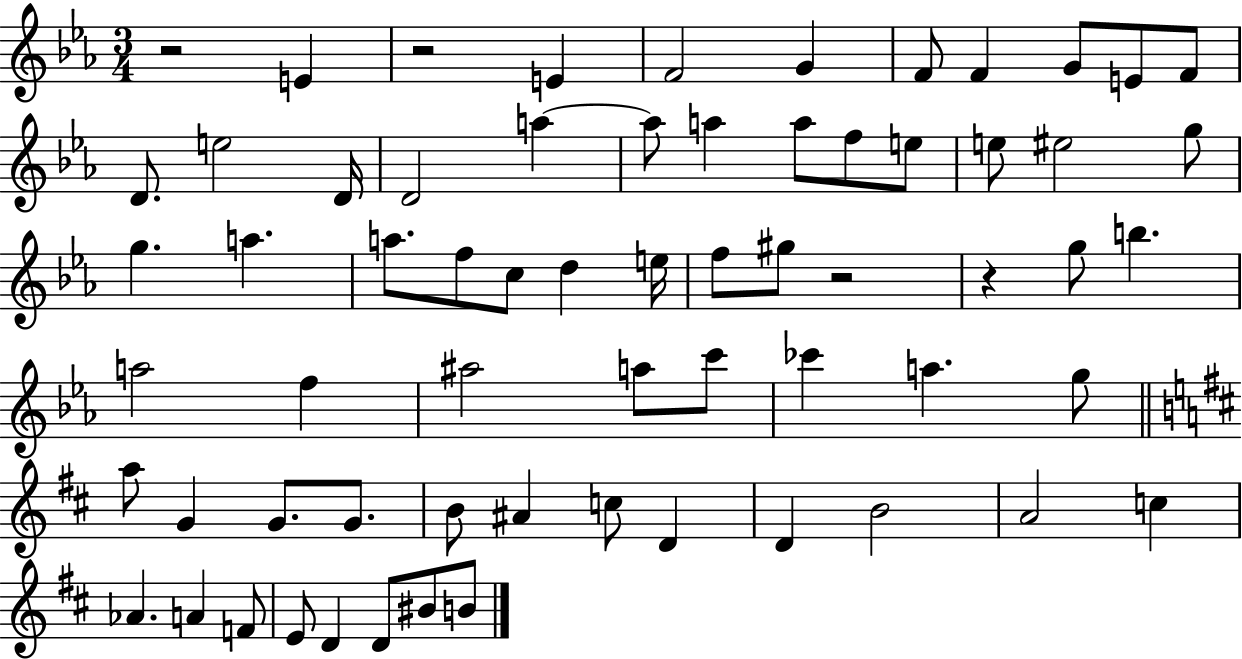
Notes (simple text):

R/h E4/q R/h E4/q F4/h G4/q F4/e F4/q G4/e E4/e F4/e D4/e. E5/h D4/s D4/h A5/q A5/e A5/q A5/e F5/e E5/e E5/e E#5/h G5/e G5/q. A5/q. A5/e. F5/e C5/e D5/q E5/s F5/e G#5/e R/h R/q G5/e B5/q. A5/h F5/q A#5/h A5/e C6/e Cb6/q A5/q. G5/e A5/e G4/q G4/e. G4/e. B4/e A#4/q C5/e D4/q D4/q B4/h A4/h C5/q Ab4/q. A4/q F4/e E4/e D4/q D4/e B#4/e B4/e